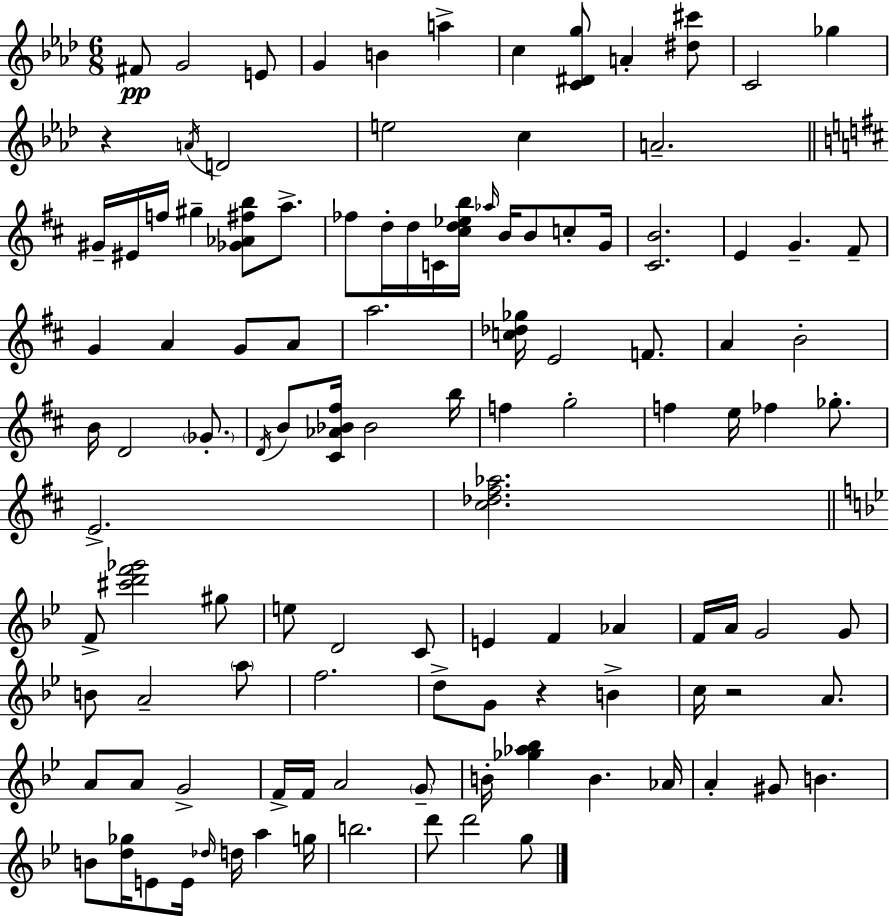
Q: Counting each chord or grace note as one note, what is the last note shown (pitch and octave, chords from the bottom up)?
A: G5